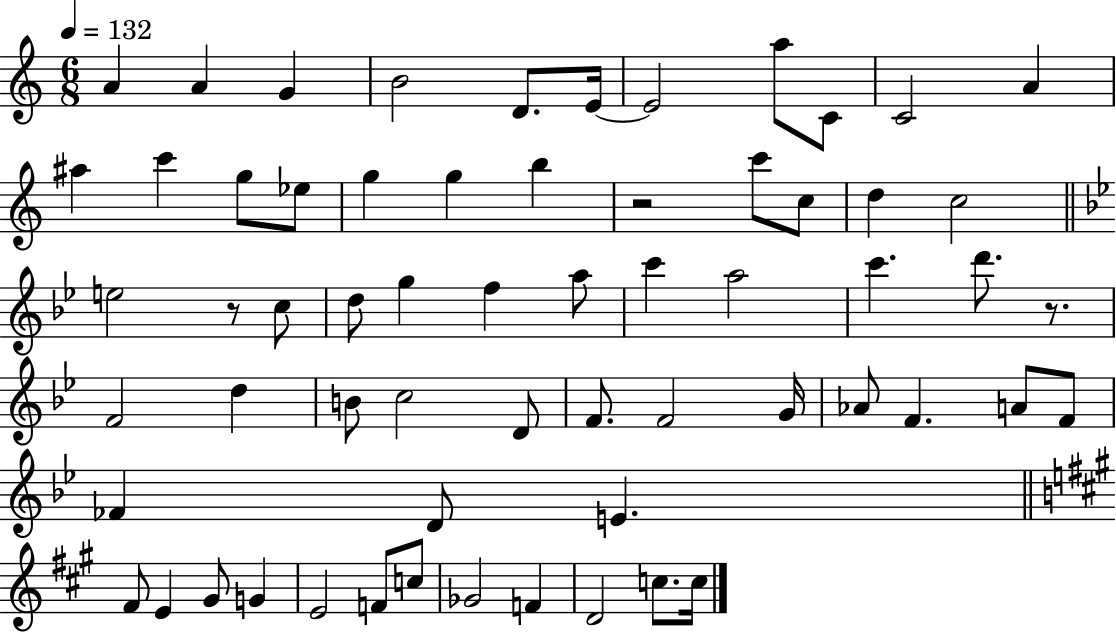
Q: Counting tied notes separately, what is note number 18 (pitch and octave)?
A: B5